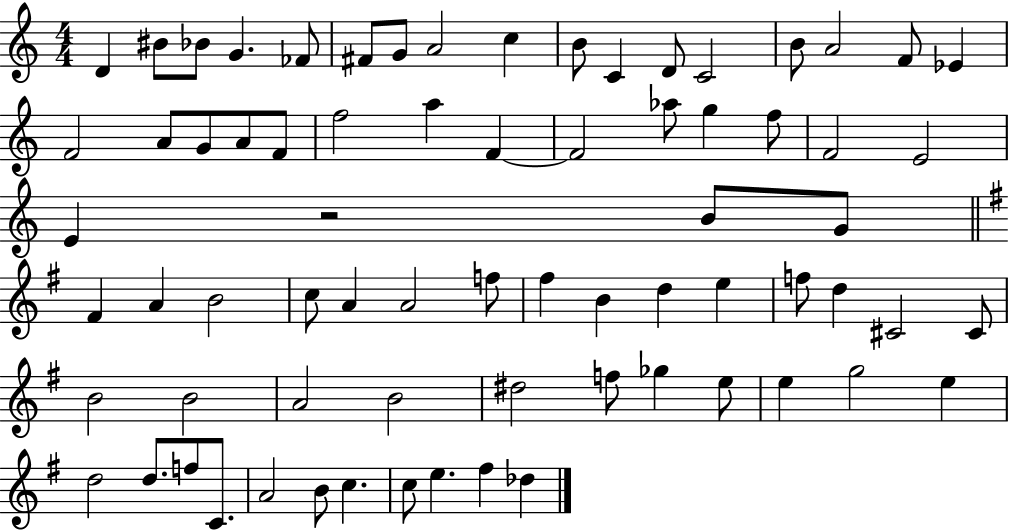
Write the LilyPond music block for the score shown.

{
  \clef treble
  \numericTimeSignature
  \time 4/4
  \key c \major
  d'4 bis'8 bes'8 g'4. fes'8 | fis'8 g'8 a'2 c''4 | b'8 c'4 d'8 c'2 | b'8 a'2 f'8 ees'4 | \break f'2 a'8 g'8 a'8 f'8 | f''2 a''4 f'4~ | f'2 aes''8 g''4 f''8 | f'2 e'2 | \break e'4 r2 b'8 g'8 | \bar "||" \break \key g \major fis'4 a'4 b'2 | c''8 a'4 a'2 f''8 | fis''4 b'4 d''4 e''4 | f''8 d''4 cis'2 cis'8 | \break b'2 b'2 | a'2 b'2 | dis''2 f''8 ges''4 e''8 | e''4 g''2 e''4 | \break d''2 d''8. f''8 c'8. | a'2 b'8 c''4. | c''8 e''4. fis''4 des''4 | \bar "|."
}